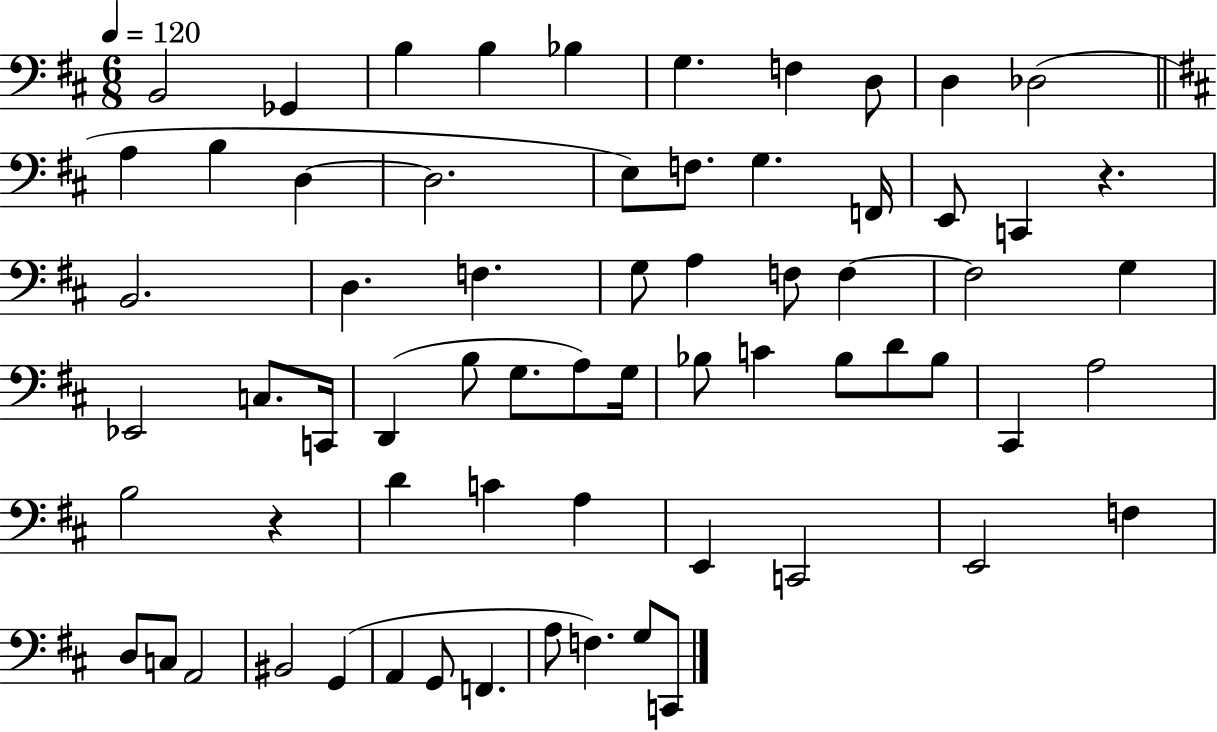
{
  \clef bass
  \numericTimeSignature
  \time 6/8
  \key d \major
  \tempo 4 = 120
  b,2 ges,4 | b4 b4 bes4 | g4. f4 d8 | d4 des2( | \break \bar "||" \break \key b \minor a4 b4 d4~ | d2. | e8) f8. g4. f,16 | e,8 c,4 r4. | \break b,2. | d4. f4. | g8 a4 f8 f4~ | f2 g4 | \break ees,2 c8. c,16 | d,4( b8 g8. a8) g16 | bes8 c'4 bes8 d'8 bes8 | cis,4 a2 | \break b2 r4 | d'4 c'4 a4 | e,4 c,2 | e,2 f4 | \break d8 c8 a,2 | bis,2 g,4( | a,4 g,8 f,4. | a8 f4.) g8 c,8 | \break \bar "|."
}